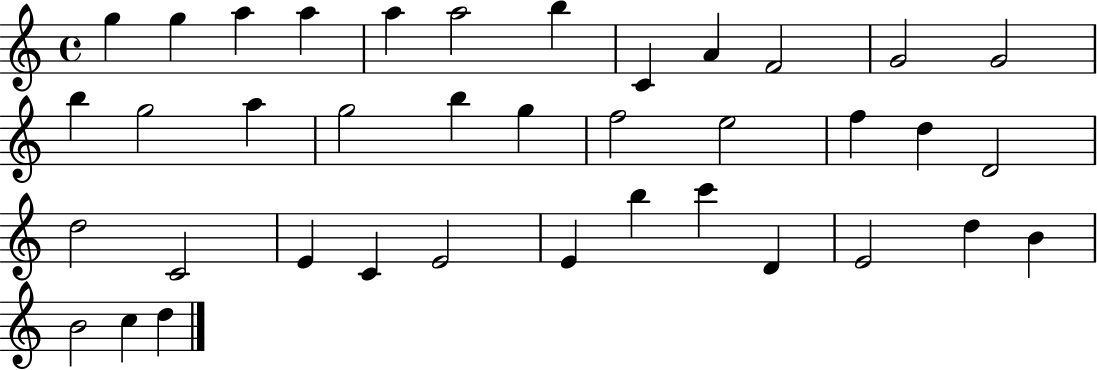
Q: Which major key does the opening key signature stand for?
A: C major